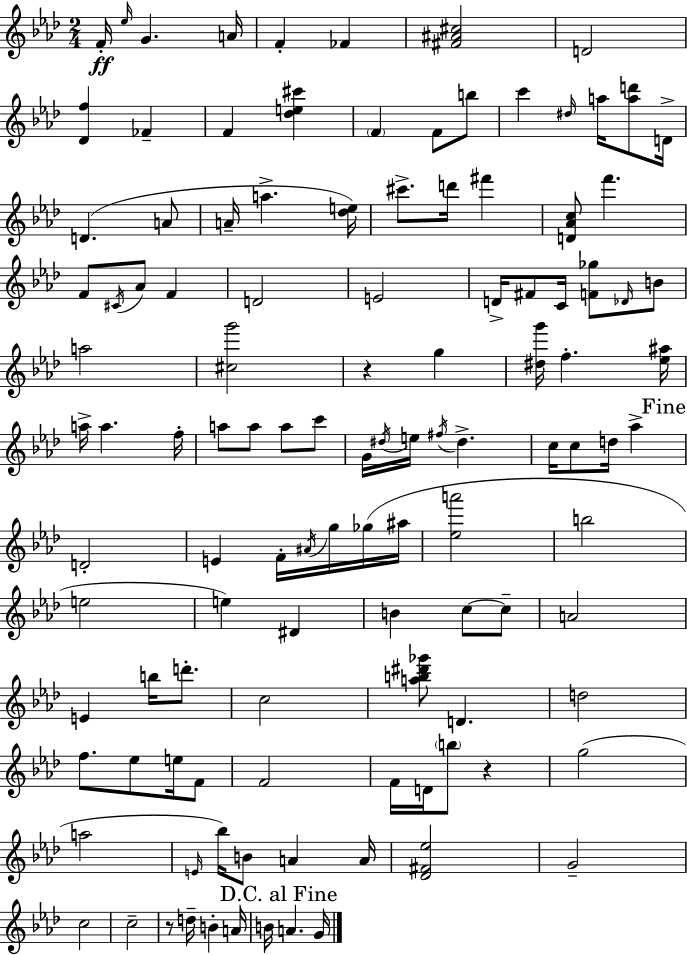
F4/s {Eb5/s} G4/q. A4/s F4/q Fb4/q [F#4,A#4,C#5]/h D4/h [Db4,F5]/q Fb4/q F4/q [Db5,E5,C#6]/q F4/q F4/e B5/e C6/q {D#5/s} A5/s [A5,D6]/e D4/s D4/q. A4/e A4/s A5/q. [Db5,E5]/s C#6/e. D6/s F#6/q [D4,Ab4,C5]/e F6/q. F4/e {C#4/s} Ab4/e F4/q D4/h E4/h D4/s F#4/e C4/s [F4,Gb5]/e {Db4/s} B4/e A5/h [C#5,G6]/h R/q G5/q [D#5,G6]/s F5/q. [Eb5,A#5]/s A5/s A5/q. F5/s A5/e A5/e A5/e C6/e G4/s {D#5/s} E5/s {F#5/s} D#5/q. C5/s C5/e D5/s Ab5/q D4/h E4/q F4/s {A#4/s} G5/s Gb5/s A#5/s [Eb5,A6]/h B5/h E5/h E5/q D#4/q B4/q C5/e C5/e A4/h E4/q B5/s D6/e. C5/h [A5,B5,D#6,Gb6]/e D4/q. D5/h F5/e. Eb5/e E5/s F4/e F4/h F4/s D4/s B5/e R/q G5/h A5/h {E4/s} Bb5/s B4/e A4/q A4/s [Db4,F#4,Eb5]/h G4/h C5/h C5/h R/e D5/s B4/q A4/s B4/s A4/q. G4/s